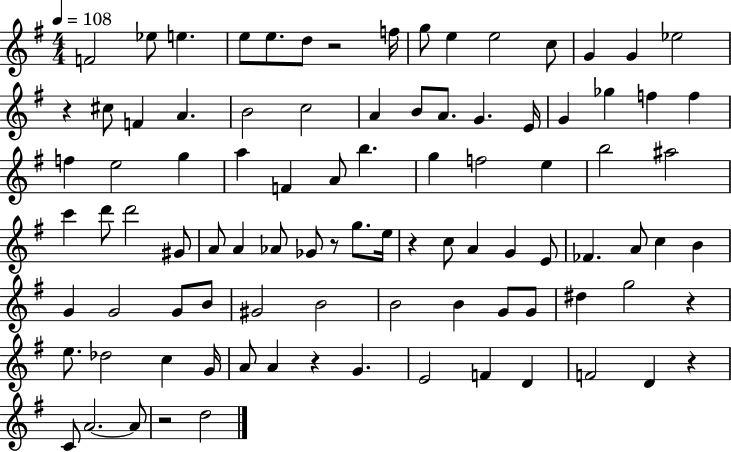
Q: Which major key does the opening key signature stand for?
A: G major